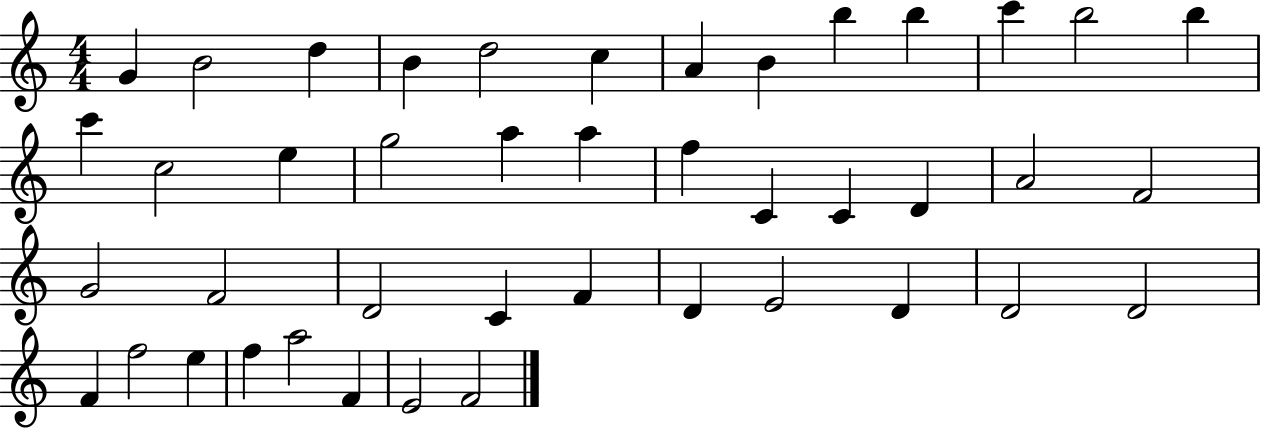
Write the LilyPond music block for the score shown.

{
  \clef treble
  \numericTimeSignature
  \time 4/4
  \key c \major
  g'4 b'2 d''4 | b'4 d''2 c''4 | a'4 b'4 b''4 b''4 | c'''4 b''2 b''4 | \break c'''4 c''2 e''4 | g''2 a''4 a''4 | f''4 c'4 c'4 d'4 | a'2 f'2 | \break g'2 f'2 | d'2 c'4 f'4 | d'4 e'2 d'4 | d'2 d'2 | \break f'4 f''2 e''4 | f''4 a''2 f'4 | e'2 f'2 | \bar "|."
}